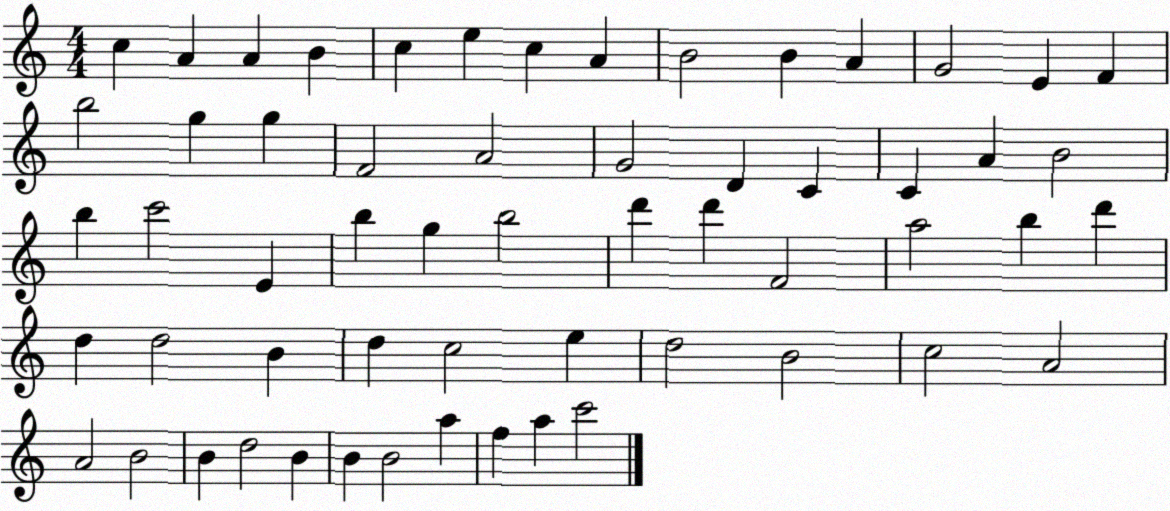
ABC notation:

X:1
T:
M:4/4
L:1/8
K:C
c2 A2 A2 B2 | c2 e2 c2 A2 | B4 B2 A2 | G4 E2 F2 |
b4 g2 g2 | F4 A4 | G4 D2 C2 | C2 A2 B4 |
b2 c'4 E2 | b2 g2 b4 | d'2 d'2 F4 | a4 b2 d'2 |
d2 d4 B2 | d2 c4 e2 | d4 B4 | c4 A4 |
A4 B4 | B2 d4 B2 | B2 B4 a2 | f2 a2 c'4 |]